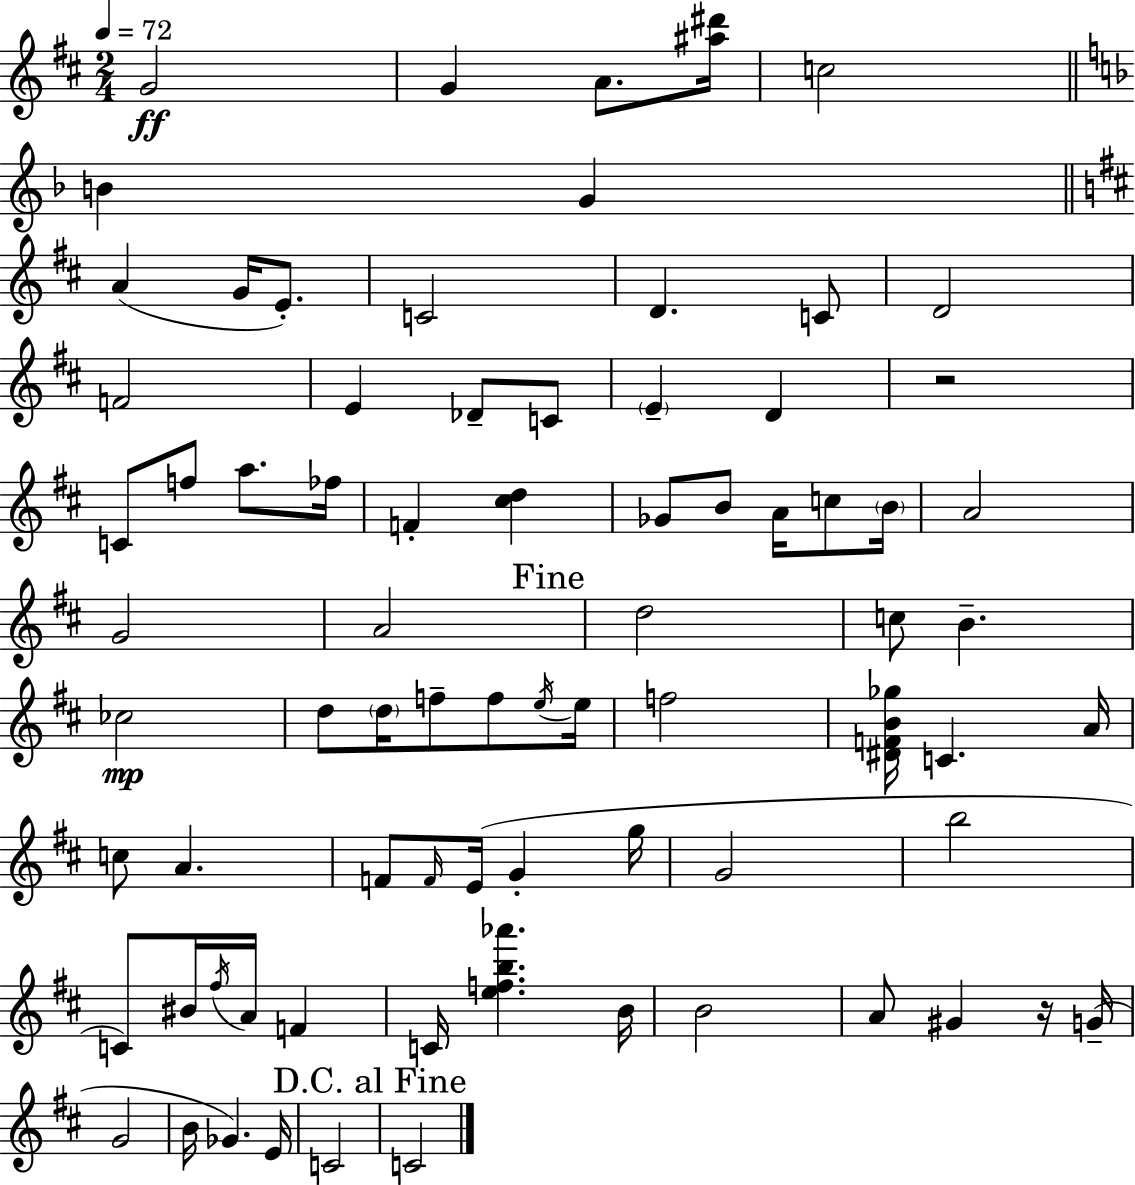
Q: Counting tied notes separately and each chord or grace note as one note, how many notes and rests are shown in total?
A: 77